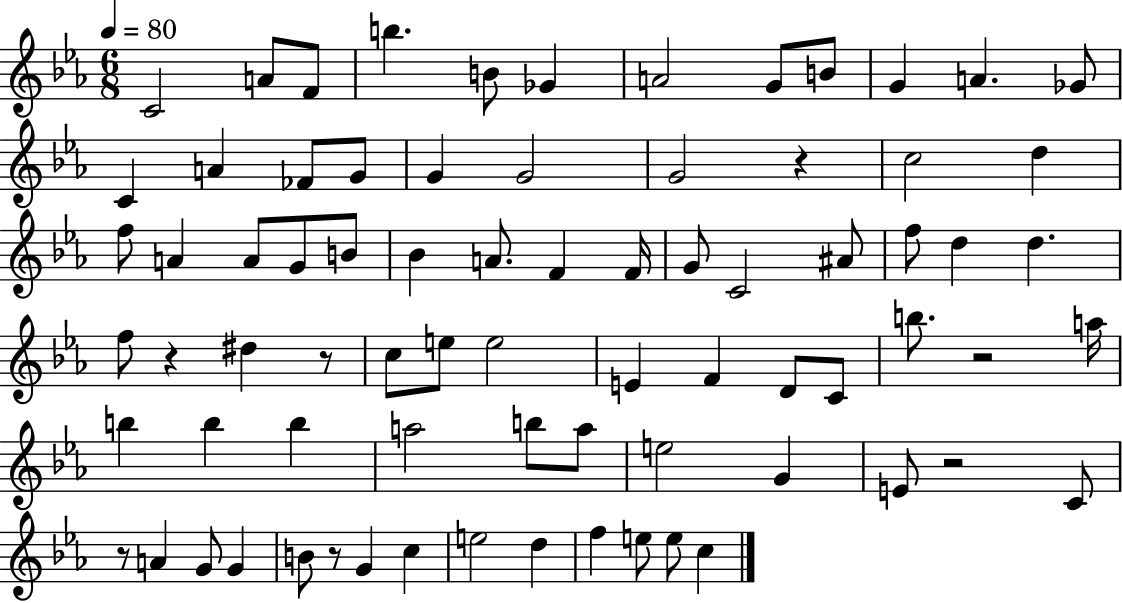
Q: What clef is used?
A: treble